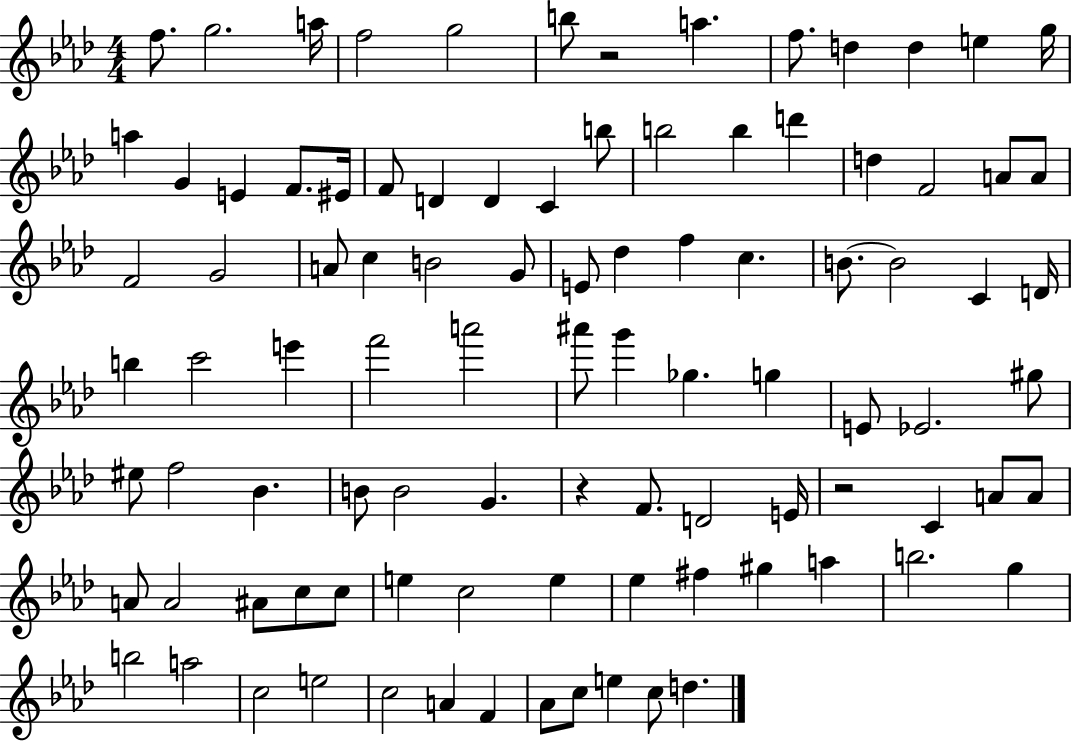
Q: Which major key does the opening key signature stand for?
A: Ab major